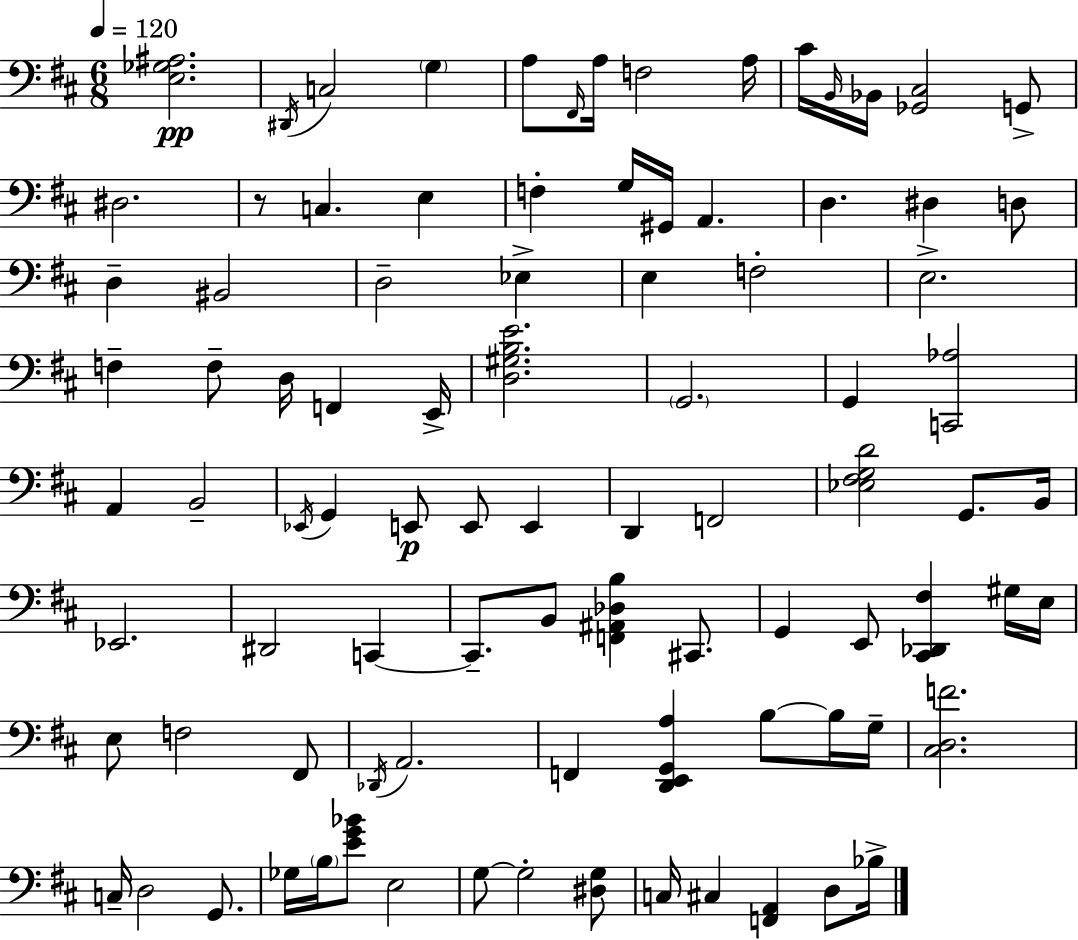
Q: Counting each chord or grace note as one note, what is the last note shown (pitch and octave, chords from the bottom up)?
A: Bb3